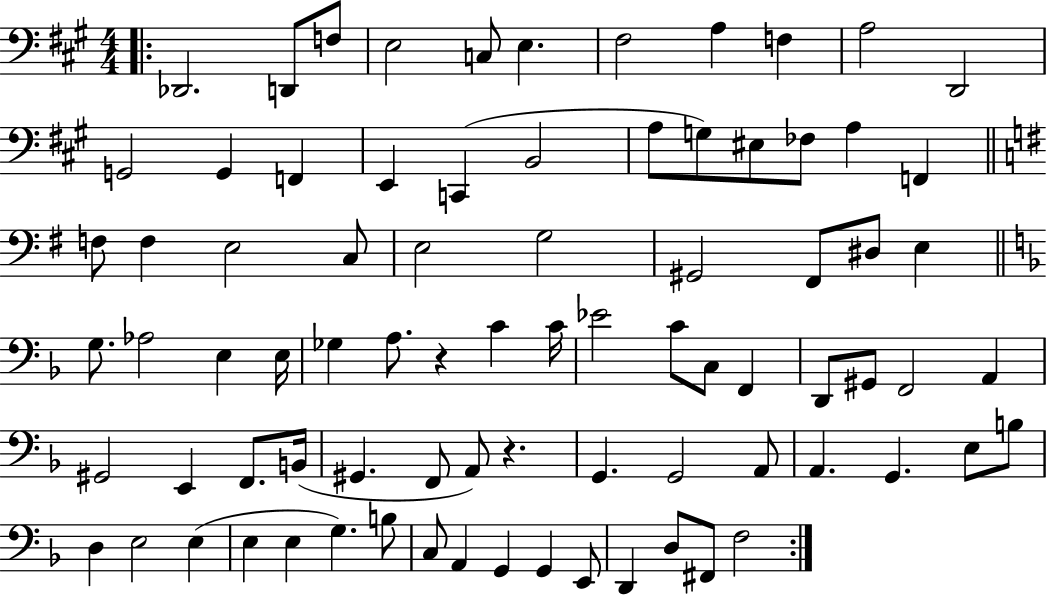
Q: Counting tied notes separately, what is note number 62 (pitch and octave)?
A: E3